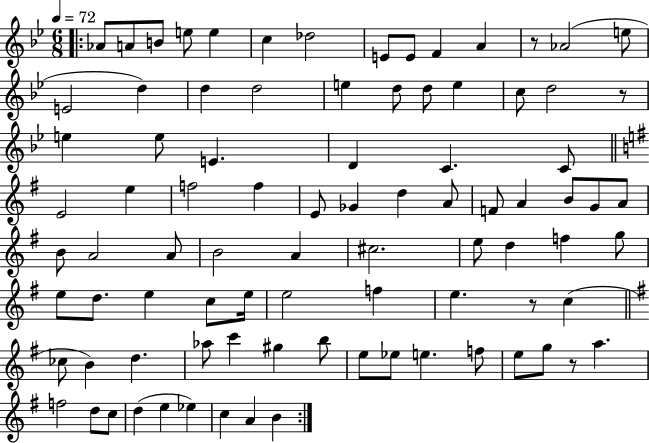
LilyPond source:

{
  \clef treble
  \numericTimeSignature
  \time 6/8
  \key bes \major
  \tempo 4 = 72
  \repeat volta 2 { \bar ".|:" aes'8 a'8 b'8 e''8 e''4 | c''4 des''2 | e'8 e'8 f'4 a'4 | r8 aes'2( e''8 | \break e'2 d''4) | d''4 d''2 | e''4 d''8 d''8 e''4 | c''8 d''2 r8 | \break e''4 e''8 e'4. | d'4 c'4. c'8 | \bar "||" \break \key g \major e'2 e''4 | f''2 f''4 | e'8 ges'4 d''4 a'8 | f'8 a'4 b'8 g'8 a'8 | \break b'8 a'2 a'8 | b'2 a'4 | cis''2. | e''8 d''4 f''4 g''8 | \break e''8 d''8. e''4 c''8 e''16 | e''2 f''4 | e''4. r8 c''4( | \bar "||" \break \key g \major ces''8 b'4) d''4. | aes''8 c'''4 gis''4 b''8 | e''8 ees''8 e''4. f''8 | e''8 g''8 r8 a''4. | \break f''2 d''8 c''8 | d''4( e''4 ees''4) | c''4 a'4 b'4 | }
}